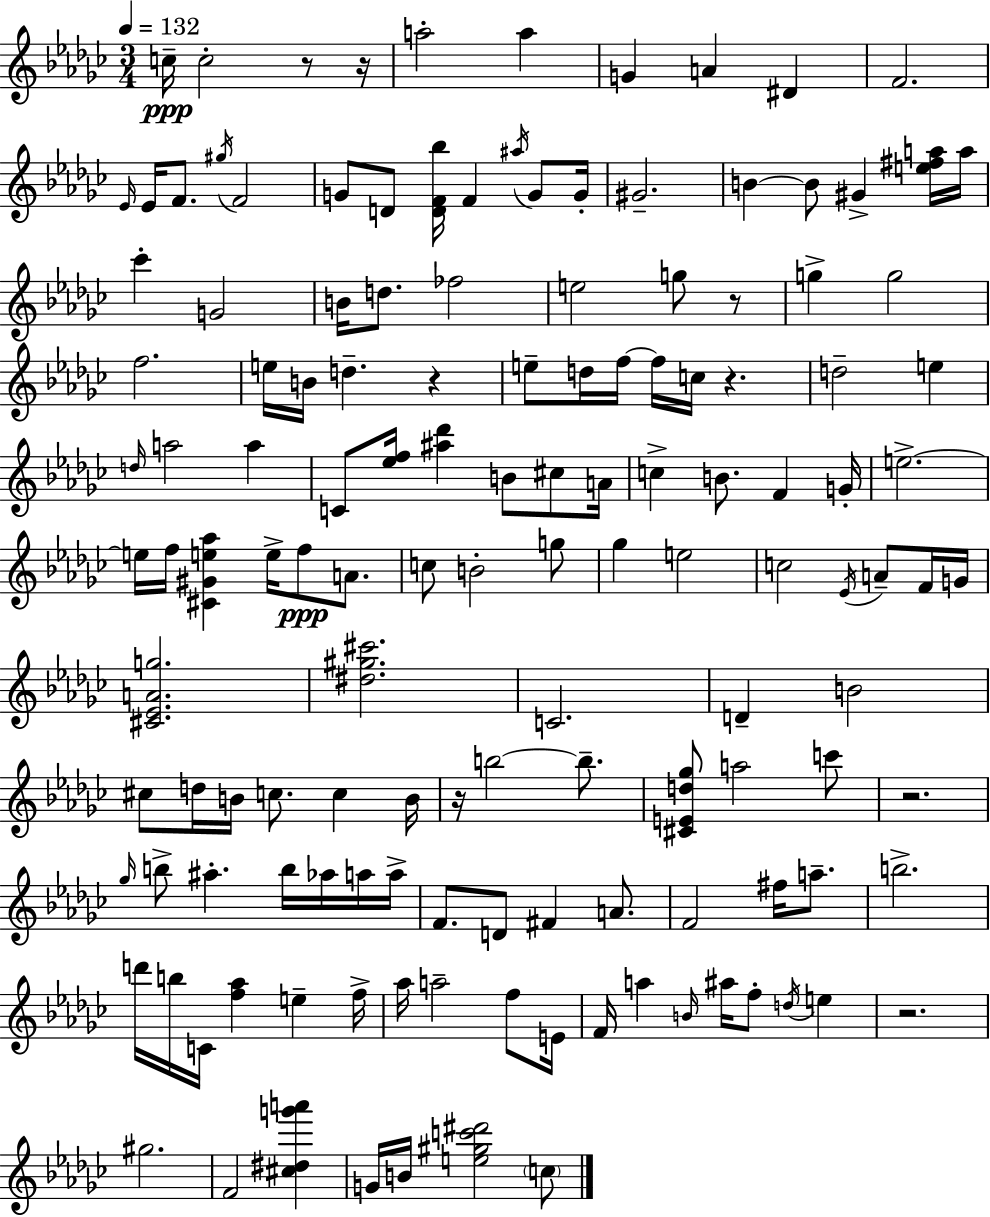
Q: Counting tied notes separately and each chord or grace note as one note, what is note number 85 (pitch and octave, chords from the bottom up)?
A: C5